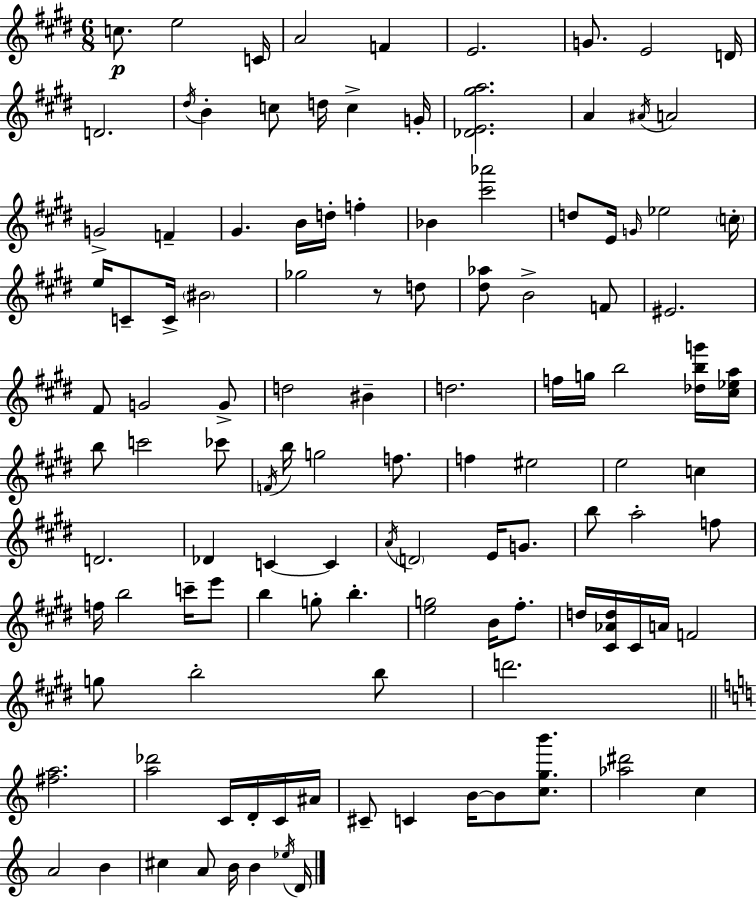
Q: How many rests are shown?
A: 1